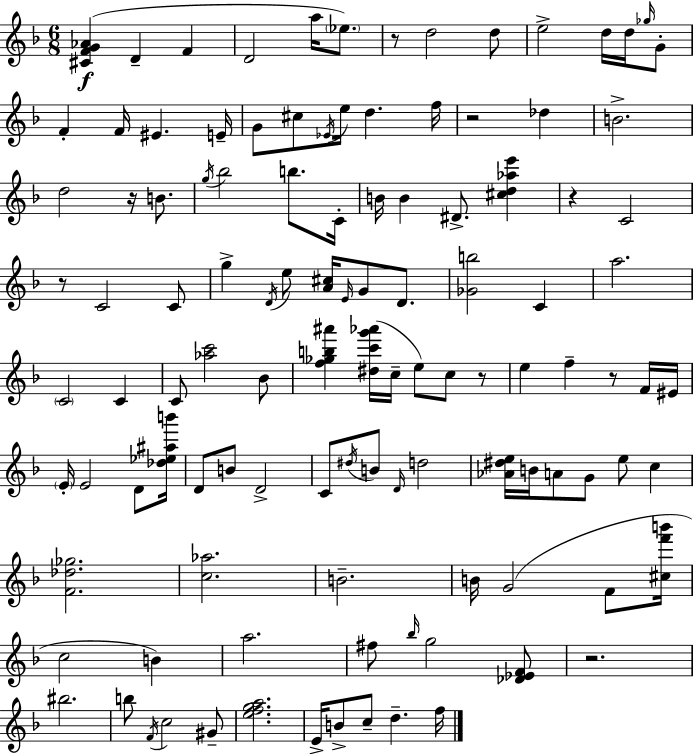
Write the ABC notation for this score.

X:1
T:
M:6/8
L:1/8
K:Dm
(!f![^CFG_A]2 !tenuto!D2 F2 | D4 a/2 _e3/2) | z d4 d | !accent!e4 d/2 d/2 {_g/2} .=G |
.F2 F/2 ^E3 !tenuto!=E/2 | G ^c {/_E/2} =e/2 d3 f/2 | z4 _d2 | !accent!=B6 |
d4 z/2 =B3/2 | {/g/2} b4 =b3/2 .C/2 | =B/2 =B2 !accent!^D3/2 [^c=d_ae']2 | z2 C4 |
z C4 C | !accent!g2 {/D/2} e [A^c]/2 {E/2} G D3/2 | [_G=b]4 C2 | a6 |
C4 C2 | C [_ac']4 B | [f_g=b^a']2 ([^dc'=g'_a']/2 !tenuto!c/2 e) c z | e2 !tenuto!f2 z F/2 ^E/2 |
.E/2 E4 D [_d_e^a=b']/2 | D =B !accent!D4 | C {/^d/2} =B {=D/2} =d4 | [_A^de]/2 =B/2 =A G e c2 |
[F_d_g]6 | [c_a]6 | !tenuto!=B6 | =B/2 (G4 F [^cf'=b']/2 |
c4 =B2) | a6 | ^f {b/2} g4 [_D_E=F] | z6 |
^b6 | =b {/F/2} c4 !tenuto!^G | [efga]6 | !accent!E/2 !accent!=B !tenuto!c !tenuto!d3 f/2 |]